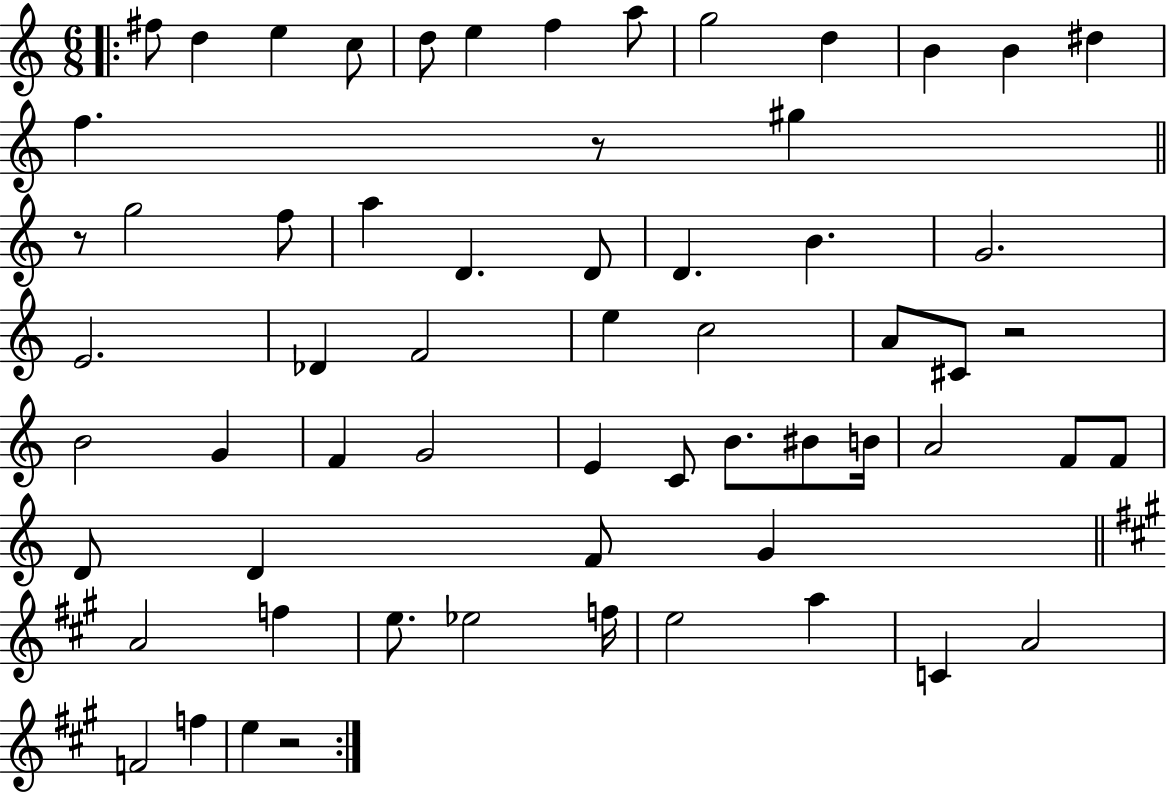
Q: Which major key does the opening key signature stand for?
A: C major